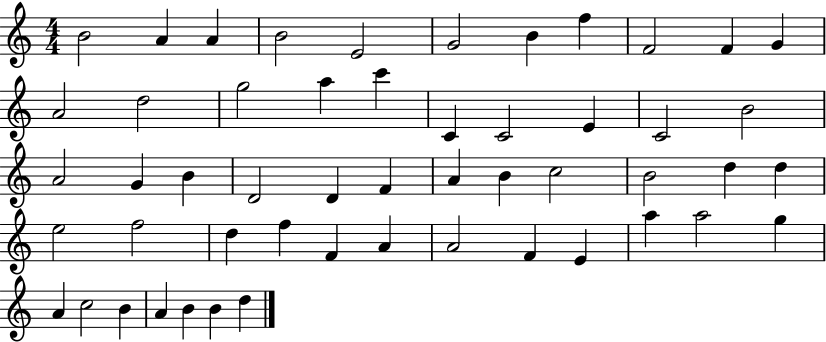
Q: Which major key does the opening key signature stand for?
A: C major